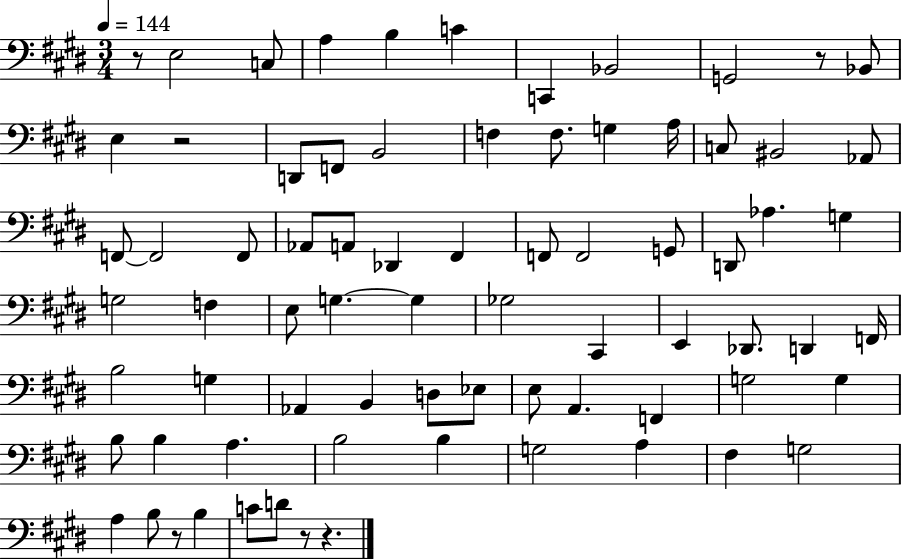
R/e E3/h C3/e A3/q B3/q C4/q C2/q Bb2/h G2/h R/e Bb2/e E3/q R/h D2/e F2/e B2/h F3/q F3/e. G3/q A3/s C3/e B#2/h Ab2/e F2/e F2/h F2/e Ab2/e A2/e Db2/q F#2/q F2/e F2/h G2/e D2/e Ab3/q. G3/q G3/h F3/q E3/e G3/q. G3/q Gb3/h C#2/q E2/q Db2/e. D2/q F2/s B3/h G3/q Ab2/q B2/q D3/e Eb3/e E3/e A2/q. F2/q G3/h G3/q B3/e B3/q A3/q. B3/h B3/q G3/h A3/q F#3/q G3/h A3/q B3/e R/e B3/q C4/e D4/e R/e R/q.